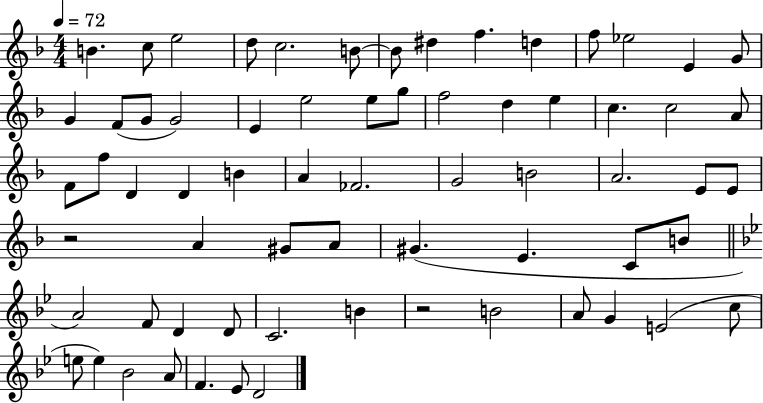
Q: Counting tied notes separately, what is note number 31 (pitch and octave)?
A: D4